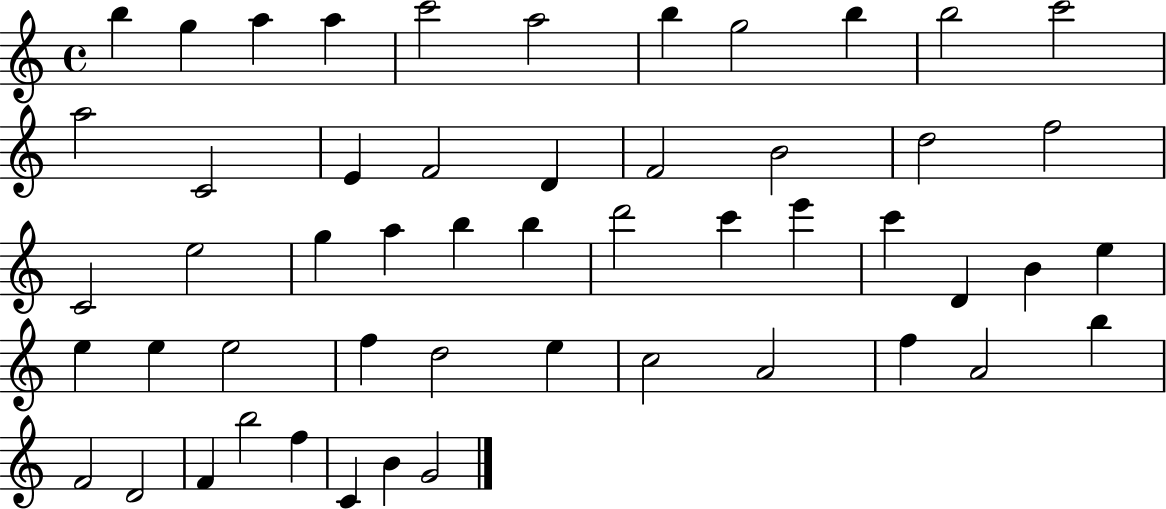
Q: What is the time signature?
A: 4/4